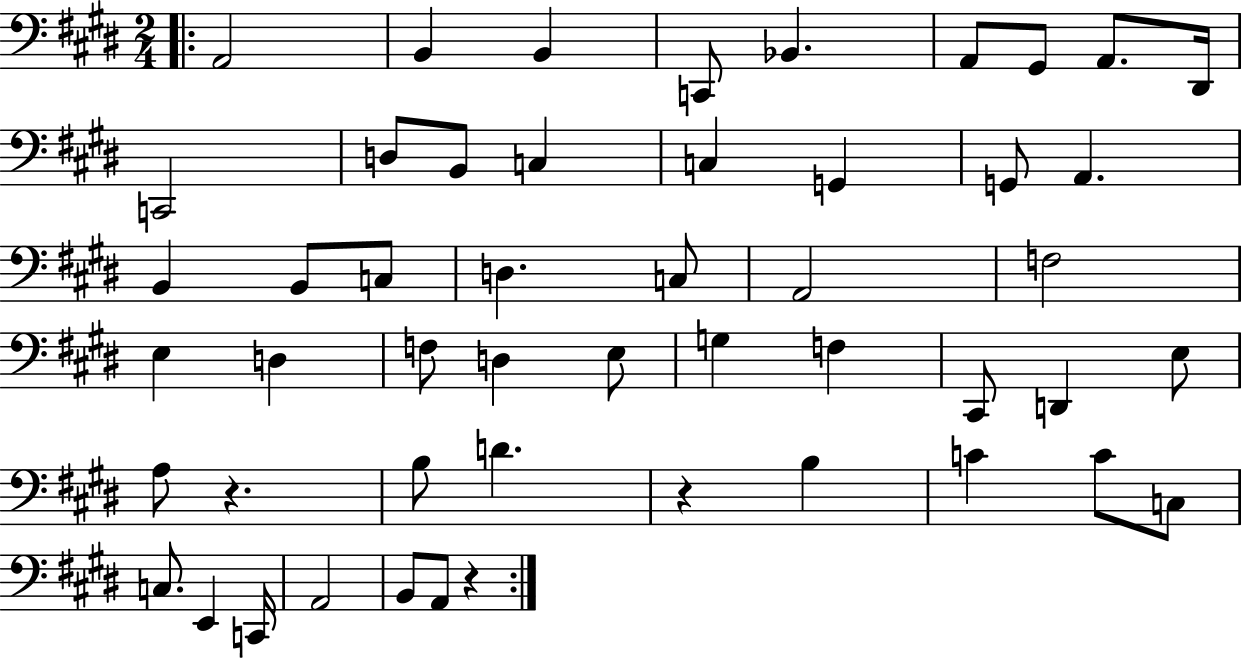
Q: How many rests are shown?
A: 3